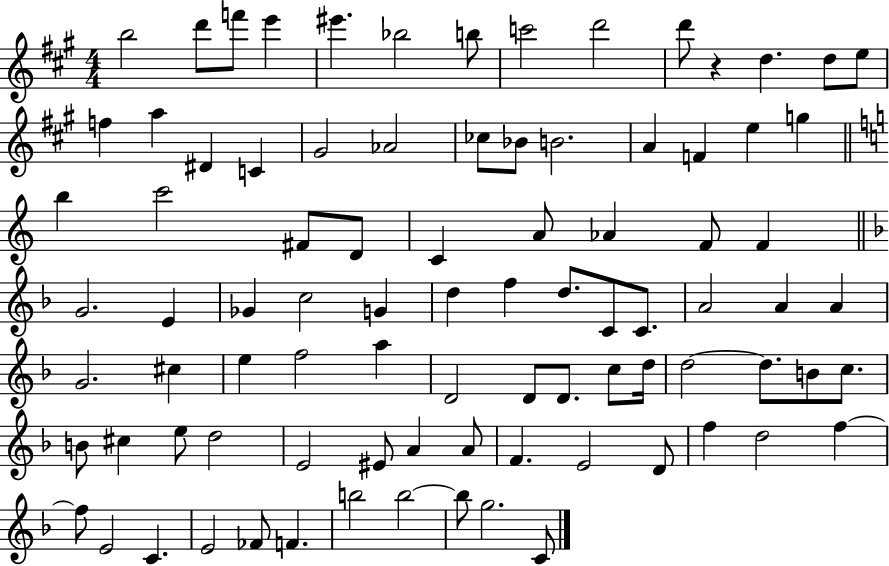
B5/h D6/e F6/e E6/q E#6/q. Bb5/h B5/e C6/h D6/h D6/e R/q D5/q. D5/e E5/e F5/q A5/q D#4/q C4/q G#4/h Ab4/h Cb5/e Bb4/e B4/h. A4/q F4/q E5/q G5/q B5/q C6/h F#4/e D4/e C4/q A4/e Ab4/q F4/e F4/q G4/h. E4/q Gb4/q C5/h G4/q D5/q F5/q D5/e. C4/e C4/e. A4/h A4/q A4/q G4/h. C#5/q E5/q F5/h A5/q D4/h D4/e D4/e. C5/e D5/s D5/h D5/e. B4/e C5/e. B4/e C#5/q E5/e D5/h E4/h E#4/e A4/q A4/e F4/q. E4/h D4/e F5/q D5/h F5/q F5/e E4/h C4/q. E4/h Fb4/e F4/q. B5/h B5/h B5/e G5/h. C4/e